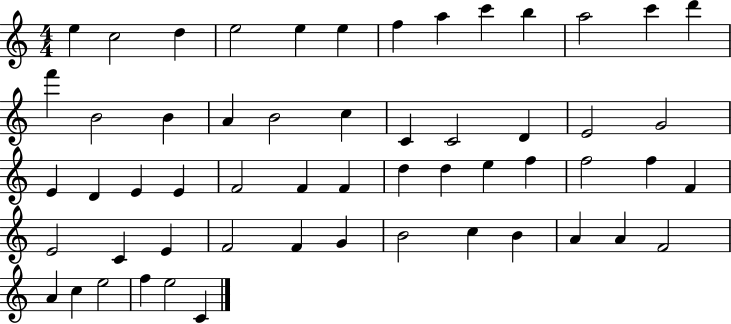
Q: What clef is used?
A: treble